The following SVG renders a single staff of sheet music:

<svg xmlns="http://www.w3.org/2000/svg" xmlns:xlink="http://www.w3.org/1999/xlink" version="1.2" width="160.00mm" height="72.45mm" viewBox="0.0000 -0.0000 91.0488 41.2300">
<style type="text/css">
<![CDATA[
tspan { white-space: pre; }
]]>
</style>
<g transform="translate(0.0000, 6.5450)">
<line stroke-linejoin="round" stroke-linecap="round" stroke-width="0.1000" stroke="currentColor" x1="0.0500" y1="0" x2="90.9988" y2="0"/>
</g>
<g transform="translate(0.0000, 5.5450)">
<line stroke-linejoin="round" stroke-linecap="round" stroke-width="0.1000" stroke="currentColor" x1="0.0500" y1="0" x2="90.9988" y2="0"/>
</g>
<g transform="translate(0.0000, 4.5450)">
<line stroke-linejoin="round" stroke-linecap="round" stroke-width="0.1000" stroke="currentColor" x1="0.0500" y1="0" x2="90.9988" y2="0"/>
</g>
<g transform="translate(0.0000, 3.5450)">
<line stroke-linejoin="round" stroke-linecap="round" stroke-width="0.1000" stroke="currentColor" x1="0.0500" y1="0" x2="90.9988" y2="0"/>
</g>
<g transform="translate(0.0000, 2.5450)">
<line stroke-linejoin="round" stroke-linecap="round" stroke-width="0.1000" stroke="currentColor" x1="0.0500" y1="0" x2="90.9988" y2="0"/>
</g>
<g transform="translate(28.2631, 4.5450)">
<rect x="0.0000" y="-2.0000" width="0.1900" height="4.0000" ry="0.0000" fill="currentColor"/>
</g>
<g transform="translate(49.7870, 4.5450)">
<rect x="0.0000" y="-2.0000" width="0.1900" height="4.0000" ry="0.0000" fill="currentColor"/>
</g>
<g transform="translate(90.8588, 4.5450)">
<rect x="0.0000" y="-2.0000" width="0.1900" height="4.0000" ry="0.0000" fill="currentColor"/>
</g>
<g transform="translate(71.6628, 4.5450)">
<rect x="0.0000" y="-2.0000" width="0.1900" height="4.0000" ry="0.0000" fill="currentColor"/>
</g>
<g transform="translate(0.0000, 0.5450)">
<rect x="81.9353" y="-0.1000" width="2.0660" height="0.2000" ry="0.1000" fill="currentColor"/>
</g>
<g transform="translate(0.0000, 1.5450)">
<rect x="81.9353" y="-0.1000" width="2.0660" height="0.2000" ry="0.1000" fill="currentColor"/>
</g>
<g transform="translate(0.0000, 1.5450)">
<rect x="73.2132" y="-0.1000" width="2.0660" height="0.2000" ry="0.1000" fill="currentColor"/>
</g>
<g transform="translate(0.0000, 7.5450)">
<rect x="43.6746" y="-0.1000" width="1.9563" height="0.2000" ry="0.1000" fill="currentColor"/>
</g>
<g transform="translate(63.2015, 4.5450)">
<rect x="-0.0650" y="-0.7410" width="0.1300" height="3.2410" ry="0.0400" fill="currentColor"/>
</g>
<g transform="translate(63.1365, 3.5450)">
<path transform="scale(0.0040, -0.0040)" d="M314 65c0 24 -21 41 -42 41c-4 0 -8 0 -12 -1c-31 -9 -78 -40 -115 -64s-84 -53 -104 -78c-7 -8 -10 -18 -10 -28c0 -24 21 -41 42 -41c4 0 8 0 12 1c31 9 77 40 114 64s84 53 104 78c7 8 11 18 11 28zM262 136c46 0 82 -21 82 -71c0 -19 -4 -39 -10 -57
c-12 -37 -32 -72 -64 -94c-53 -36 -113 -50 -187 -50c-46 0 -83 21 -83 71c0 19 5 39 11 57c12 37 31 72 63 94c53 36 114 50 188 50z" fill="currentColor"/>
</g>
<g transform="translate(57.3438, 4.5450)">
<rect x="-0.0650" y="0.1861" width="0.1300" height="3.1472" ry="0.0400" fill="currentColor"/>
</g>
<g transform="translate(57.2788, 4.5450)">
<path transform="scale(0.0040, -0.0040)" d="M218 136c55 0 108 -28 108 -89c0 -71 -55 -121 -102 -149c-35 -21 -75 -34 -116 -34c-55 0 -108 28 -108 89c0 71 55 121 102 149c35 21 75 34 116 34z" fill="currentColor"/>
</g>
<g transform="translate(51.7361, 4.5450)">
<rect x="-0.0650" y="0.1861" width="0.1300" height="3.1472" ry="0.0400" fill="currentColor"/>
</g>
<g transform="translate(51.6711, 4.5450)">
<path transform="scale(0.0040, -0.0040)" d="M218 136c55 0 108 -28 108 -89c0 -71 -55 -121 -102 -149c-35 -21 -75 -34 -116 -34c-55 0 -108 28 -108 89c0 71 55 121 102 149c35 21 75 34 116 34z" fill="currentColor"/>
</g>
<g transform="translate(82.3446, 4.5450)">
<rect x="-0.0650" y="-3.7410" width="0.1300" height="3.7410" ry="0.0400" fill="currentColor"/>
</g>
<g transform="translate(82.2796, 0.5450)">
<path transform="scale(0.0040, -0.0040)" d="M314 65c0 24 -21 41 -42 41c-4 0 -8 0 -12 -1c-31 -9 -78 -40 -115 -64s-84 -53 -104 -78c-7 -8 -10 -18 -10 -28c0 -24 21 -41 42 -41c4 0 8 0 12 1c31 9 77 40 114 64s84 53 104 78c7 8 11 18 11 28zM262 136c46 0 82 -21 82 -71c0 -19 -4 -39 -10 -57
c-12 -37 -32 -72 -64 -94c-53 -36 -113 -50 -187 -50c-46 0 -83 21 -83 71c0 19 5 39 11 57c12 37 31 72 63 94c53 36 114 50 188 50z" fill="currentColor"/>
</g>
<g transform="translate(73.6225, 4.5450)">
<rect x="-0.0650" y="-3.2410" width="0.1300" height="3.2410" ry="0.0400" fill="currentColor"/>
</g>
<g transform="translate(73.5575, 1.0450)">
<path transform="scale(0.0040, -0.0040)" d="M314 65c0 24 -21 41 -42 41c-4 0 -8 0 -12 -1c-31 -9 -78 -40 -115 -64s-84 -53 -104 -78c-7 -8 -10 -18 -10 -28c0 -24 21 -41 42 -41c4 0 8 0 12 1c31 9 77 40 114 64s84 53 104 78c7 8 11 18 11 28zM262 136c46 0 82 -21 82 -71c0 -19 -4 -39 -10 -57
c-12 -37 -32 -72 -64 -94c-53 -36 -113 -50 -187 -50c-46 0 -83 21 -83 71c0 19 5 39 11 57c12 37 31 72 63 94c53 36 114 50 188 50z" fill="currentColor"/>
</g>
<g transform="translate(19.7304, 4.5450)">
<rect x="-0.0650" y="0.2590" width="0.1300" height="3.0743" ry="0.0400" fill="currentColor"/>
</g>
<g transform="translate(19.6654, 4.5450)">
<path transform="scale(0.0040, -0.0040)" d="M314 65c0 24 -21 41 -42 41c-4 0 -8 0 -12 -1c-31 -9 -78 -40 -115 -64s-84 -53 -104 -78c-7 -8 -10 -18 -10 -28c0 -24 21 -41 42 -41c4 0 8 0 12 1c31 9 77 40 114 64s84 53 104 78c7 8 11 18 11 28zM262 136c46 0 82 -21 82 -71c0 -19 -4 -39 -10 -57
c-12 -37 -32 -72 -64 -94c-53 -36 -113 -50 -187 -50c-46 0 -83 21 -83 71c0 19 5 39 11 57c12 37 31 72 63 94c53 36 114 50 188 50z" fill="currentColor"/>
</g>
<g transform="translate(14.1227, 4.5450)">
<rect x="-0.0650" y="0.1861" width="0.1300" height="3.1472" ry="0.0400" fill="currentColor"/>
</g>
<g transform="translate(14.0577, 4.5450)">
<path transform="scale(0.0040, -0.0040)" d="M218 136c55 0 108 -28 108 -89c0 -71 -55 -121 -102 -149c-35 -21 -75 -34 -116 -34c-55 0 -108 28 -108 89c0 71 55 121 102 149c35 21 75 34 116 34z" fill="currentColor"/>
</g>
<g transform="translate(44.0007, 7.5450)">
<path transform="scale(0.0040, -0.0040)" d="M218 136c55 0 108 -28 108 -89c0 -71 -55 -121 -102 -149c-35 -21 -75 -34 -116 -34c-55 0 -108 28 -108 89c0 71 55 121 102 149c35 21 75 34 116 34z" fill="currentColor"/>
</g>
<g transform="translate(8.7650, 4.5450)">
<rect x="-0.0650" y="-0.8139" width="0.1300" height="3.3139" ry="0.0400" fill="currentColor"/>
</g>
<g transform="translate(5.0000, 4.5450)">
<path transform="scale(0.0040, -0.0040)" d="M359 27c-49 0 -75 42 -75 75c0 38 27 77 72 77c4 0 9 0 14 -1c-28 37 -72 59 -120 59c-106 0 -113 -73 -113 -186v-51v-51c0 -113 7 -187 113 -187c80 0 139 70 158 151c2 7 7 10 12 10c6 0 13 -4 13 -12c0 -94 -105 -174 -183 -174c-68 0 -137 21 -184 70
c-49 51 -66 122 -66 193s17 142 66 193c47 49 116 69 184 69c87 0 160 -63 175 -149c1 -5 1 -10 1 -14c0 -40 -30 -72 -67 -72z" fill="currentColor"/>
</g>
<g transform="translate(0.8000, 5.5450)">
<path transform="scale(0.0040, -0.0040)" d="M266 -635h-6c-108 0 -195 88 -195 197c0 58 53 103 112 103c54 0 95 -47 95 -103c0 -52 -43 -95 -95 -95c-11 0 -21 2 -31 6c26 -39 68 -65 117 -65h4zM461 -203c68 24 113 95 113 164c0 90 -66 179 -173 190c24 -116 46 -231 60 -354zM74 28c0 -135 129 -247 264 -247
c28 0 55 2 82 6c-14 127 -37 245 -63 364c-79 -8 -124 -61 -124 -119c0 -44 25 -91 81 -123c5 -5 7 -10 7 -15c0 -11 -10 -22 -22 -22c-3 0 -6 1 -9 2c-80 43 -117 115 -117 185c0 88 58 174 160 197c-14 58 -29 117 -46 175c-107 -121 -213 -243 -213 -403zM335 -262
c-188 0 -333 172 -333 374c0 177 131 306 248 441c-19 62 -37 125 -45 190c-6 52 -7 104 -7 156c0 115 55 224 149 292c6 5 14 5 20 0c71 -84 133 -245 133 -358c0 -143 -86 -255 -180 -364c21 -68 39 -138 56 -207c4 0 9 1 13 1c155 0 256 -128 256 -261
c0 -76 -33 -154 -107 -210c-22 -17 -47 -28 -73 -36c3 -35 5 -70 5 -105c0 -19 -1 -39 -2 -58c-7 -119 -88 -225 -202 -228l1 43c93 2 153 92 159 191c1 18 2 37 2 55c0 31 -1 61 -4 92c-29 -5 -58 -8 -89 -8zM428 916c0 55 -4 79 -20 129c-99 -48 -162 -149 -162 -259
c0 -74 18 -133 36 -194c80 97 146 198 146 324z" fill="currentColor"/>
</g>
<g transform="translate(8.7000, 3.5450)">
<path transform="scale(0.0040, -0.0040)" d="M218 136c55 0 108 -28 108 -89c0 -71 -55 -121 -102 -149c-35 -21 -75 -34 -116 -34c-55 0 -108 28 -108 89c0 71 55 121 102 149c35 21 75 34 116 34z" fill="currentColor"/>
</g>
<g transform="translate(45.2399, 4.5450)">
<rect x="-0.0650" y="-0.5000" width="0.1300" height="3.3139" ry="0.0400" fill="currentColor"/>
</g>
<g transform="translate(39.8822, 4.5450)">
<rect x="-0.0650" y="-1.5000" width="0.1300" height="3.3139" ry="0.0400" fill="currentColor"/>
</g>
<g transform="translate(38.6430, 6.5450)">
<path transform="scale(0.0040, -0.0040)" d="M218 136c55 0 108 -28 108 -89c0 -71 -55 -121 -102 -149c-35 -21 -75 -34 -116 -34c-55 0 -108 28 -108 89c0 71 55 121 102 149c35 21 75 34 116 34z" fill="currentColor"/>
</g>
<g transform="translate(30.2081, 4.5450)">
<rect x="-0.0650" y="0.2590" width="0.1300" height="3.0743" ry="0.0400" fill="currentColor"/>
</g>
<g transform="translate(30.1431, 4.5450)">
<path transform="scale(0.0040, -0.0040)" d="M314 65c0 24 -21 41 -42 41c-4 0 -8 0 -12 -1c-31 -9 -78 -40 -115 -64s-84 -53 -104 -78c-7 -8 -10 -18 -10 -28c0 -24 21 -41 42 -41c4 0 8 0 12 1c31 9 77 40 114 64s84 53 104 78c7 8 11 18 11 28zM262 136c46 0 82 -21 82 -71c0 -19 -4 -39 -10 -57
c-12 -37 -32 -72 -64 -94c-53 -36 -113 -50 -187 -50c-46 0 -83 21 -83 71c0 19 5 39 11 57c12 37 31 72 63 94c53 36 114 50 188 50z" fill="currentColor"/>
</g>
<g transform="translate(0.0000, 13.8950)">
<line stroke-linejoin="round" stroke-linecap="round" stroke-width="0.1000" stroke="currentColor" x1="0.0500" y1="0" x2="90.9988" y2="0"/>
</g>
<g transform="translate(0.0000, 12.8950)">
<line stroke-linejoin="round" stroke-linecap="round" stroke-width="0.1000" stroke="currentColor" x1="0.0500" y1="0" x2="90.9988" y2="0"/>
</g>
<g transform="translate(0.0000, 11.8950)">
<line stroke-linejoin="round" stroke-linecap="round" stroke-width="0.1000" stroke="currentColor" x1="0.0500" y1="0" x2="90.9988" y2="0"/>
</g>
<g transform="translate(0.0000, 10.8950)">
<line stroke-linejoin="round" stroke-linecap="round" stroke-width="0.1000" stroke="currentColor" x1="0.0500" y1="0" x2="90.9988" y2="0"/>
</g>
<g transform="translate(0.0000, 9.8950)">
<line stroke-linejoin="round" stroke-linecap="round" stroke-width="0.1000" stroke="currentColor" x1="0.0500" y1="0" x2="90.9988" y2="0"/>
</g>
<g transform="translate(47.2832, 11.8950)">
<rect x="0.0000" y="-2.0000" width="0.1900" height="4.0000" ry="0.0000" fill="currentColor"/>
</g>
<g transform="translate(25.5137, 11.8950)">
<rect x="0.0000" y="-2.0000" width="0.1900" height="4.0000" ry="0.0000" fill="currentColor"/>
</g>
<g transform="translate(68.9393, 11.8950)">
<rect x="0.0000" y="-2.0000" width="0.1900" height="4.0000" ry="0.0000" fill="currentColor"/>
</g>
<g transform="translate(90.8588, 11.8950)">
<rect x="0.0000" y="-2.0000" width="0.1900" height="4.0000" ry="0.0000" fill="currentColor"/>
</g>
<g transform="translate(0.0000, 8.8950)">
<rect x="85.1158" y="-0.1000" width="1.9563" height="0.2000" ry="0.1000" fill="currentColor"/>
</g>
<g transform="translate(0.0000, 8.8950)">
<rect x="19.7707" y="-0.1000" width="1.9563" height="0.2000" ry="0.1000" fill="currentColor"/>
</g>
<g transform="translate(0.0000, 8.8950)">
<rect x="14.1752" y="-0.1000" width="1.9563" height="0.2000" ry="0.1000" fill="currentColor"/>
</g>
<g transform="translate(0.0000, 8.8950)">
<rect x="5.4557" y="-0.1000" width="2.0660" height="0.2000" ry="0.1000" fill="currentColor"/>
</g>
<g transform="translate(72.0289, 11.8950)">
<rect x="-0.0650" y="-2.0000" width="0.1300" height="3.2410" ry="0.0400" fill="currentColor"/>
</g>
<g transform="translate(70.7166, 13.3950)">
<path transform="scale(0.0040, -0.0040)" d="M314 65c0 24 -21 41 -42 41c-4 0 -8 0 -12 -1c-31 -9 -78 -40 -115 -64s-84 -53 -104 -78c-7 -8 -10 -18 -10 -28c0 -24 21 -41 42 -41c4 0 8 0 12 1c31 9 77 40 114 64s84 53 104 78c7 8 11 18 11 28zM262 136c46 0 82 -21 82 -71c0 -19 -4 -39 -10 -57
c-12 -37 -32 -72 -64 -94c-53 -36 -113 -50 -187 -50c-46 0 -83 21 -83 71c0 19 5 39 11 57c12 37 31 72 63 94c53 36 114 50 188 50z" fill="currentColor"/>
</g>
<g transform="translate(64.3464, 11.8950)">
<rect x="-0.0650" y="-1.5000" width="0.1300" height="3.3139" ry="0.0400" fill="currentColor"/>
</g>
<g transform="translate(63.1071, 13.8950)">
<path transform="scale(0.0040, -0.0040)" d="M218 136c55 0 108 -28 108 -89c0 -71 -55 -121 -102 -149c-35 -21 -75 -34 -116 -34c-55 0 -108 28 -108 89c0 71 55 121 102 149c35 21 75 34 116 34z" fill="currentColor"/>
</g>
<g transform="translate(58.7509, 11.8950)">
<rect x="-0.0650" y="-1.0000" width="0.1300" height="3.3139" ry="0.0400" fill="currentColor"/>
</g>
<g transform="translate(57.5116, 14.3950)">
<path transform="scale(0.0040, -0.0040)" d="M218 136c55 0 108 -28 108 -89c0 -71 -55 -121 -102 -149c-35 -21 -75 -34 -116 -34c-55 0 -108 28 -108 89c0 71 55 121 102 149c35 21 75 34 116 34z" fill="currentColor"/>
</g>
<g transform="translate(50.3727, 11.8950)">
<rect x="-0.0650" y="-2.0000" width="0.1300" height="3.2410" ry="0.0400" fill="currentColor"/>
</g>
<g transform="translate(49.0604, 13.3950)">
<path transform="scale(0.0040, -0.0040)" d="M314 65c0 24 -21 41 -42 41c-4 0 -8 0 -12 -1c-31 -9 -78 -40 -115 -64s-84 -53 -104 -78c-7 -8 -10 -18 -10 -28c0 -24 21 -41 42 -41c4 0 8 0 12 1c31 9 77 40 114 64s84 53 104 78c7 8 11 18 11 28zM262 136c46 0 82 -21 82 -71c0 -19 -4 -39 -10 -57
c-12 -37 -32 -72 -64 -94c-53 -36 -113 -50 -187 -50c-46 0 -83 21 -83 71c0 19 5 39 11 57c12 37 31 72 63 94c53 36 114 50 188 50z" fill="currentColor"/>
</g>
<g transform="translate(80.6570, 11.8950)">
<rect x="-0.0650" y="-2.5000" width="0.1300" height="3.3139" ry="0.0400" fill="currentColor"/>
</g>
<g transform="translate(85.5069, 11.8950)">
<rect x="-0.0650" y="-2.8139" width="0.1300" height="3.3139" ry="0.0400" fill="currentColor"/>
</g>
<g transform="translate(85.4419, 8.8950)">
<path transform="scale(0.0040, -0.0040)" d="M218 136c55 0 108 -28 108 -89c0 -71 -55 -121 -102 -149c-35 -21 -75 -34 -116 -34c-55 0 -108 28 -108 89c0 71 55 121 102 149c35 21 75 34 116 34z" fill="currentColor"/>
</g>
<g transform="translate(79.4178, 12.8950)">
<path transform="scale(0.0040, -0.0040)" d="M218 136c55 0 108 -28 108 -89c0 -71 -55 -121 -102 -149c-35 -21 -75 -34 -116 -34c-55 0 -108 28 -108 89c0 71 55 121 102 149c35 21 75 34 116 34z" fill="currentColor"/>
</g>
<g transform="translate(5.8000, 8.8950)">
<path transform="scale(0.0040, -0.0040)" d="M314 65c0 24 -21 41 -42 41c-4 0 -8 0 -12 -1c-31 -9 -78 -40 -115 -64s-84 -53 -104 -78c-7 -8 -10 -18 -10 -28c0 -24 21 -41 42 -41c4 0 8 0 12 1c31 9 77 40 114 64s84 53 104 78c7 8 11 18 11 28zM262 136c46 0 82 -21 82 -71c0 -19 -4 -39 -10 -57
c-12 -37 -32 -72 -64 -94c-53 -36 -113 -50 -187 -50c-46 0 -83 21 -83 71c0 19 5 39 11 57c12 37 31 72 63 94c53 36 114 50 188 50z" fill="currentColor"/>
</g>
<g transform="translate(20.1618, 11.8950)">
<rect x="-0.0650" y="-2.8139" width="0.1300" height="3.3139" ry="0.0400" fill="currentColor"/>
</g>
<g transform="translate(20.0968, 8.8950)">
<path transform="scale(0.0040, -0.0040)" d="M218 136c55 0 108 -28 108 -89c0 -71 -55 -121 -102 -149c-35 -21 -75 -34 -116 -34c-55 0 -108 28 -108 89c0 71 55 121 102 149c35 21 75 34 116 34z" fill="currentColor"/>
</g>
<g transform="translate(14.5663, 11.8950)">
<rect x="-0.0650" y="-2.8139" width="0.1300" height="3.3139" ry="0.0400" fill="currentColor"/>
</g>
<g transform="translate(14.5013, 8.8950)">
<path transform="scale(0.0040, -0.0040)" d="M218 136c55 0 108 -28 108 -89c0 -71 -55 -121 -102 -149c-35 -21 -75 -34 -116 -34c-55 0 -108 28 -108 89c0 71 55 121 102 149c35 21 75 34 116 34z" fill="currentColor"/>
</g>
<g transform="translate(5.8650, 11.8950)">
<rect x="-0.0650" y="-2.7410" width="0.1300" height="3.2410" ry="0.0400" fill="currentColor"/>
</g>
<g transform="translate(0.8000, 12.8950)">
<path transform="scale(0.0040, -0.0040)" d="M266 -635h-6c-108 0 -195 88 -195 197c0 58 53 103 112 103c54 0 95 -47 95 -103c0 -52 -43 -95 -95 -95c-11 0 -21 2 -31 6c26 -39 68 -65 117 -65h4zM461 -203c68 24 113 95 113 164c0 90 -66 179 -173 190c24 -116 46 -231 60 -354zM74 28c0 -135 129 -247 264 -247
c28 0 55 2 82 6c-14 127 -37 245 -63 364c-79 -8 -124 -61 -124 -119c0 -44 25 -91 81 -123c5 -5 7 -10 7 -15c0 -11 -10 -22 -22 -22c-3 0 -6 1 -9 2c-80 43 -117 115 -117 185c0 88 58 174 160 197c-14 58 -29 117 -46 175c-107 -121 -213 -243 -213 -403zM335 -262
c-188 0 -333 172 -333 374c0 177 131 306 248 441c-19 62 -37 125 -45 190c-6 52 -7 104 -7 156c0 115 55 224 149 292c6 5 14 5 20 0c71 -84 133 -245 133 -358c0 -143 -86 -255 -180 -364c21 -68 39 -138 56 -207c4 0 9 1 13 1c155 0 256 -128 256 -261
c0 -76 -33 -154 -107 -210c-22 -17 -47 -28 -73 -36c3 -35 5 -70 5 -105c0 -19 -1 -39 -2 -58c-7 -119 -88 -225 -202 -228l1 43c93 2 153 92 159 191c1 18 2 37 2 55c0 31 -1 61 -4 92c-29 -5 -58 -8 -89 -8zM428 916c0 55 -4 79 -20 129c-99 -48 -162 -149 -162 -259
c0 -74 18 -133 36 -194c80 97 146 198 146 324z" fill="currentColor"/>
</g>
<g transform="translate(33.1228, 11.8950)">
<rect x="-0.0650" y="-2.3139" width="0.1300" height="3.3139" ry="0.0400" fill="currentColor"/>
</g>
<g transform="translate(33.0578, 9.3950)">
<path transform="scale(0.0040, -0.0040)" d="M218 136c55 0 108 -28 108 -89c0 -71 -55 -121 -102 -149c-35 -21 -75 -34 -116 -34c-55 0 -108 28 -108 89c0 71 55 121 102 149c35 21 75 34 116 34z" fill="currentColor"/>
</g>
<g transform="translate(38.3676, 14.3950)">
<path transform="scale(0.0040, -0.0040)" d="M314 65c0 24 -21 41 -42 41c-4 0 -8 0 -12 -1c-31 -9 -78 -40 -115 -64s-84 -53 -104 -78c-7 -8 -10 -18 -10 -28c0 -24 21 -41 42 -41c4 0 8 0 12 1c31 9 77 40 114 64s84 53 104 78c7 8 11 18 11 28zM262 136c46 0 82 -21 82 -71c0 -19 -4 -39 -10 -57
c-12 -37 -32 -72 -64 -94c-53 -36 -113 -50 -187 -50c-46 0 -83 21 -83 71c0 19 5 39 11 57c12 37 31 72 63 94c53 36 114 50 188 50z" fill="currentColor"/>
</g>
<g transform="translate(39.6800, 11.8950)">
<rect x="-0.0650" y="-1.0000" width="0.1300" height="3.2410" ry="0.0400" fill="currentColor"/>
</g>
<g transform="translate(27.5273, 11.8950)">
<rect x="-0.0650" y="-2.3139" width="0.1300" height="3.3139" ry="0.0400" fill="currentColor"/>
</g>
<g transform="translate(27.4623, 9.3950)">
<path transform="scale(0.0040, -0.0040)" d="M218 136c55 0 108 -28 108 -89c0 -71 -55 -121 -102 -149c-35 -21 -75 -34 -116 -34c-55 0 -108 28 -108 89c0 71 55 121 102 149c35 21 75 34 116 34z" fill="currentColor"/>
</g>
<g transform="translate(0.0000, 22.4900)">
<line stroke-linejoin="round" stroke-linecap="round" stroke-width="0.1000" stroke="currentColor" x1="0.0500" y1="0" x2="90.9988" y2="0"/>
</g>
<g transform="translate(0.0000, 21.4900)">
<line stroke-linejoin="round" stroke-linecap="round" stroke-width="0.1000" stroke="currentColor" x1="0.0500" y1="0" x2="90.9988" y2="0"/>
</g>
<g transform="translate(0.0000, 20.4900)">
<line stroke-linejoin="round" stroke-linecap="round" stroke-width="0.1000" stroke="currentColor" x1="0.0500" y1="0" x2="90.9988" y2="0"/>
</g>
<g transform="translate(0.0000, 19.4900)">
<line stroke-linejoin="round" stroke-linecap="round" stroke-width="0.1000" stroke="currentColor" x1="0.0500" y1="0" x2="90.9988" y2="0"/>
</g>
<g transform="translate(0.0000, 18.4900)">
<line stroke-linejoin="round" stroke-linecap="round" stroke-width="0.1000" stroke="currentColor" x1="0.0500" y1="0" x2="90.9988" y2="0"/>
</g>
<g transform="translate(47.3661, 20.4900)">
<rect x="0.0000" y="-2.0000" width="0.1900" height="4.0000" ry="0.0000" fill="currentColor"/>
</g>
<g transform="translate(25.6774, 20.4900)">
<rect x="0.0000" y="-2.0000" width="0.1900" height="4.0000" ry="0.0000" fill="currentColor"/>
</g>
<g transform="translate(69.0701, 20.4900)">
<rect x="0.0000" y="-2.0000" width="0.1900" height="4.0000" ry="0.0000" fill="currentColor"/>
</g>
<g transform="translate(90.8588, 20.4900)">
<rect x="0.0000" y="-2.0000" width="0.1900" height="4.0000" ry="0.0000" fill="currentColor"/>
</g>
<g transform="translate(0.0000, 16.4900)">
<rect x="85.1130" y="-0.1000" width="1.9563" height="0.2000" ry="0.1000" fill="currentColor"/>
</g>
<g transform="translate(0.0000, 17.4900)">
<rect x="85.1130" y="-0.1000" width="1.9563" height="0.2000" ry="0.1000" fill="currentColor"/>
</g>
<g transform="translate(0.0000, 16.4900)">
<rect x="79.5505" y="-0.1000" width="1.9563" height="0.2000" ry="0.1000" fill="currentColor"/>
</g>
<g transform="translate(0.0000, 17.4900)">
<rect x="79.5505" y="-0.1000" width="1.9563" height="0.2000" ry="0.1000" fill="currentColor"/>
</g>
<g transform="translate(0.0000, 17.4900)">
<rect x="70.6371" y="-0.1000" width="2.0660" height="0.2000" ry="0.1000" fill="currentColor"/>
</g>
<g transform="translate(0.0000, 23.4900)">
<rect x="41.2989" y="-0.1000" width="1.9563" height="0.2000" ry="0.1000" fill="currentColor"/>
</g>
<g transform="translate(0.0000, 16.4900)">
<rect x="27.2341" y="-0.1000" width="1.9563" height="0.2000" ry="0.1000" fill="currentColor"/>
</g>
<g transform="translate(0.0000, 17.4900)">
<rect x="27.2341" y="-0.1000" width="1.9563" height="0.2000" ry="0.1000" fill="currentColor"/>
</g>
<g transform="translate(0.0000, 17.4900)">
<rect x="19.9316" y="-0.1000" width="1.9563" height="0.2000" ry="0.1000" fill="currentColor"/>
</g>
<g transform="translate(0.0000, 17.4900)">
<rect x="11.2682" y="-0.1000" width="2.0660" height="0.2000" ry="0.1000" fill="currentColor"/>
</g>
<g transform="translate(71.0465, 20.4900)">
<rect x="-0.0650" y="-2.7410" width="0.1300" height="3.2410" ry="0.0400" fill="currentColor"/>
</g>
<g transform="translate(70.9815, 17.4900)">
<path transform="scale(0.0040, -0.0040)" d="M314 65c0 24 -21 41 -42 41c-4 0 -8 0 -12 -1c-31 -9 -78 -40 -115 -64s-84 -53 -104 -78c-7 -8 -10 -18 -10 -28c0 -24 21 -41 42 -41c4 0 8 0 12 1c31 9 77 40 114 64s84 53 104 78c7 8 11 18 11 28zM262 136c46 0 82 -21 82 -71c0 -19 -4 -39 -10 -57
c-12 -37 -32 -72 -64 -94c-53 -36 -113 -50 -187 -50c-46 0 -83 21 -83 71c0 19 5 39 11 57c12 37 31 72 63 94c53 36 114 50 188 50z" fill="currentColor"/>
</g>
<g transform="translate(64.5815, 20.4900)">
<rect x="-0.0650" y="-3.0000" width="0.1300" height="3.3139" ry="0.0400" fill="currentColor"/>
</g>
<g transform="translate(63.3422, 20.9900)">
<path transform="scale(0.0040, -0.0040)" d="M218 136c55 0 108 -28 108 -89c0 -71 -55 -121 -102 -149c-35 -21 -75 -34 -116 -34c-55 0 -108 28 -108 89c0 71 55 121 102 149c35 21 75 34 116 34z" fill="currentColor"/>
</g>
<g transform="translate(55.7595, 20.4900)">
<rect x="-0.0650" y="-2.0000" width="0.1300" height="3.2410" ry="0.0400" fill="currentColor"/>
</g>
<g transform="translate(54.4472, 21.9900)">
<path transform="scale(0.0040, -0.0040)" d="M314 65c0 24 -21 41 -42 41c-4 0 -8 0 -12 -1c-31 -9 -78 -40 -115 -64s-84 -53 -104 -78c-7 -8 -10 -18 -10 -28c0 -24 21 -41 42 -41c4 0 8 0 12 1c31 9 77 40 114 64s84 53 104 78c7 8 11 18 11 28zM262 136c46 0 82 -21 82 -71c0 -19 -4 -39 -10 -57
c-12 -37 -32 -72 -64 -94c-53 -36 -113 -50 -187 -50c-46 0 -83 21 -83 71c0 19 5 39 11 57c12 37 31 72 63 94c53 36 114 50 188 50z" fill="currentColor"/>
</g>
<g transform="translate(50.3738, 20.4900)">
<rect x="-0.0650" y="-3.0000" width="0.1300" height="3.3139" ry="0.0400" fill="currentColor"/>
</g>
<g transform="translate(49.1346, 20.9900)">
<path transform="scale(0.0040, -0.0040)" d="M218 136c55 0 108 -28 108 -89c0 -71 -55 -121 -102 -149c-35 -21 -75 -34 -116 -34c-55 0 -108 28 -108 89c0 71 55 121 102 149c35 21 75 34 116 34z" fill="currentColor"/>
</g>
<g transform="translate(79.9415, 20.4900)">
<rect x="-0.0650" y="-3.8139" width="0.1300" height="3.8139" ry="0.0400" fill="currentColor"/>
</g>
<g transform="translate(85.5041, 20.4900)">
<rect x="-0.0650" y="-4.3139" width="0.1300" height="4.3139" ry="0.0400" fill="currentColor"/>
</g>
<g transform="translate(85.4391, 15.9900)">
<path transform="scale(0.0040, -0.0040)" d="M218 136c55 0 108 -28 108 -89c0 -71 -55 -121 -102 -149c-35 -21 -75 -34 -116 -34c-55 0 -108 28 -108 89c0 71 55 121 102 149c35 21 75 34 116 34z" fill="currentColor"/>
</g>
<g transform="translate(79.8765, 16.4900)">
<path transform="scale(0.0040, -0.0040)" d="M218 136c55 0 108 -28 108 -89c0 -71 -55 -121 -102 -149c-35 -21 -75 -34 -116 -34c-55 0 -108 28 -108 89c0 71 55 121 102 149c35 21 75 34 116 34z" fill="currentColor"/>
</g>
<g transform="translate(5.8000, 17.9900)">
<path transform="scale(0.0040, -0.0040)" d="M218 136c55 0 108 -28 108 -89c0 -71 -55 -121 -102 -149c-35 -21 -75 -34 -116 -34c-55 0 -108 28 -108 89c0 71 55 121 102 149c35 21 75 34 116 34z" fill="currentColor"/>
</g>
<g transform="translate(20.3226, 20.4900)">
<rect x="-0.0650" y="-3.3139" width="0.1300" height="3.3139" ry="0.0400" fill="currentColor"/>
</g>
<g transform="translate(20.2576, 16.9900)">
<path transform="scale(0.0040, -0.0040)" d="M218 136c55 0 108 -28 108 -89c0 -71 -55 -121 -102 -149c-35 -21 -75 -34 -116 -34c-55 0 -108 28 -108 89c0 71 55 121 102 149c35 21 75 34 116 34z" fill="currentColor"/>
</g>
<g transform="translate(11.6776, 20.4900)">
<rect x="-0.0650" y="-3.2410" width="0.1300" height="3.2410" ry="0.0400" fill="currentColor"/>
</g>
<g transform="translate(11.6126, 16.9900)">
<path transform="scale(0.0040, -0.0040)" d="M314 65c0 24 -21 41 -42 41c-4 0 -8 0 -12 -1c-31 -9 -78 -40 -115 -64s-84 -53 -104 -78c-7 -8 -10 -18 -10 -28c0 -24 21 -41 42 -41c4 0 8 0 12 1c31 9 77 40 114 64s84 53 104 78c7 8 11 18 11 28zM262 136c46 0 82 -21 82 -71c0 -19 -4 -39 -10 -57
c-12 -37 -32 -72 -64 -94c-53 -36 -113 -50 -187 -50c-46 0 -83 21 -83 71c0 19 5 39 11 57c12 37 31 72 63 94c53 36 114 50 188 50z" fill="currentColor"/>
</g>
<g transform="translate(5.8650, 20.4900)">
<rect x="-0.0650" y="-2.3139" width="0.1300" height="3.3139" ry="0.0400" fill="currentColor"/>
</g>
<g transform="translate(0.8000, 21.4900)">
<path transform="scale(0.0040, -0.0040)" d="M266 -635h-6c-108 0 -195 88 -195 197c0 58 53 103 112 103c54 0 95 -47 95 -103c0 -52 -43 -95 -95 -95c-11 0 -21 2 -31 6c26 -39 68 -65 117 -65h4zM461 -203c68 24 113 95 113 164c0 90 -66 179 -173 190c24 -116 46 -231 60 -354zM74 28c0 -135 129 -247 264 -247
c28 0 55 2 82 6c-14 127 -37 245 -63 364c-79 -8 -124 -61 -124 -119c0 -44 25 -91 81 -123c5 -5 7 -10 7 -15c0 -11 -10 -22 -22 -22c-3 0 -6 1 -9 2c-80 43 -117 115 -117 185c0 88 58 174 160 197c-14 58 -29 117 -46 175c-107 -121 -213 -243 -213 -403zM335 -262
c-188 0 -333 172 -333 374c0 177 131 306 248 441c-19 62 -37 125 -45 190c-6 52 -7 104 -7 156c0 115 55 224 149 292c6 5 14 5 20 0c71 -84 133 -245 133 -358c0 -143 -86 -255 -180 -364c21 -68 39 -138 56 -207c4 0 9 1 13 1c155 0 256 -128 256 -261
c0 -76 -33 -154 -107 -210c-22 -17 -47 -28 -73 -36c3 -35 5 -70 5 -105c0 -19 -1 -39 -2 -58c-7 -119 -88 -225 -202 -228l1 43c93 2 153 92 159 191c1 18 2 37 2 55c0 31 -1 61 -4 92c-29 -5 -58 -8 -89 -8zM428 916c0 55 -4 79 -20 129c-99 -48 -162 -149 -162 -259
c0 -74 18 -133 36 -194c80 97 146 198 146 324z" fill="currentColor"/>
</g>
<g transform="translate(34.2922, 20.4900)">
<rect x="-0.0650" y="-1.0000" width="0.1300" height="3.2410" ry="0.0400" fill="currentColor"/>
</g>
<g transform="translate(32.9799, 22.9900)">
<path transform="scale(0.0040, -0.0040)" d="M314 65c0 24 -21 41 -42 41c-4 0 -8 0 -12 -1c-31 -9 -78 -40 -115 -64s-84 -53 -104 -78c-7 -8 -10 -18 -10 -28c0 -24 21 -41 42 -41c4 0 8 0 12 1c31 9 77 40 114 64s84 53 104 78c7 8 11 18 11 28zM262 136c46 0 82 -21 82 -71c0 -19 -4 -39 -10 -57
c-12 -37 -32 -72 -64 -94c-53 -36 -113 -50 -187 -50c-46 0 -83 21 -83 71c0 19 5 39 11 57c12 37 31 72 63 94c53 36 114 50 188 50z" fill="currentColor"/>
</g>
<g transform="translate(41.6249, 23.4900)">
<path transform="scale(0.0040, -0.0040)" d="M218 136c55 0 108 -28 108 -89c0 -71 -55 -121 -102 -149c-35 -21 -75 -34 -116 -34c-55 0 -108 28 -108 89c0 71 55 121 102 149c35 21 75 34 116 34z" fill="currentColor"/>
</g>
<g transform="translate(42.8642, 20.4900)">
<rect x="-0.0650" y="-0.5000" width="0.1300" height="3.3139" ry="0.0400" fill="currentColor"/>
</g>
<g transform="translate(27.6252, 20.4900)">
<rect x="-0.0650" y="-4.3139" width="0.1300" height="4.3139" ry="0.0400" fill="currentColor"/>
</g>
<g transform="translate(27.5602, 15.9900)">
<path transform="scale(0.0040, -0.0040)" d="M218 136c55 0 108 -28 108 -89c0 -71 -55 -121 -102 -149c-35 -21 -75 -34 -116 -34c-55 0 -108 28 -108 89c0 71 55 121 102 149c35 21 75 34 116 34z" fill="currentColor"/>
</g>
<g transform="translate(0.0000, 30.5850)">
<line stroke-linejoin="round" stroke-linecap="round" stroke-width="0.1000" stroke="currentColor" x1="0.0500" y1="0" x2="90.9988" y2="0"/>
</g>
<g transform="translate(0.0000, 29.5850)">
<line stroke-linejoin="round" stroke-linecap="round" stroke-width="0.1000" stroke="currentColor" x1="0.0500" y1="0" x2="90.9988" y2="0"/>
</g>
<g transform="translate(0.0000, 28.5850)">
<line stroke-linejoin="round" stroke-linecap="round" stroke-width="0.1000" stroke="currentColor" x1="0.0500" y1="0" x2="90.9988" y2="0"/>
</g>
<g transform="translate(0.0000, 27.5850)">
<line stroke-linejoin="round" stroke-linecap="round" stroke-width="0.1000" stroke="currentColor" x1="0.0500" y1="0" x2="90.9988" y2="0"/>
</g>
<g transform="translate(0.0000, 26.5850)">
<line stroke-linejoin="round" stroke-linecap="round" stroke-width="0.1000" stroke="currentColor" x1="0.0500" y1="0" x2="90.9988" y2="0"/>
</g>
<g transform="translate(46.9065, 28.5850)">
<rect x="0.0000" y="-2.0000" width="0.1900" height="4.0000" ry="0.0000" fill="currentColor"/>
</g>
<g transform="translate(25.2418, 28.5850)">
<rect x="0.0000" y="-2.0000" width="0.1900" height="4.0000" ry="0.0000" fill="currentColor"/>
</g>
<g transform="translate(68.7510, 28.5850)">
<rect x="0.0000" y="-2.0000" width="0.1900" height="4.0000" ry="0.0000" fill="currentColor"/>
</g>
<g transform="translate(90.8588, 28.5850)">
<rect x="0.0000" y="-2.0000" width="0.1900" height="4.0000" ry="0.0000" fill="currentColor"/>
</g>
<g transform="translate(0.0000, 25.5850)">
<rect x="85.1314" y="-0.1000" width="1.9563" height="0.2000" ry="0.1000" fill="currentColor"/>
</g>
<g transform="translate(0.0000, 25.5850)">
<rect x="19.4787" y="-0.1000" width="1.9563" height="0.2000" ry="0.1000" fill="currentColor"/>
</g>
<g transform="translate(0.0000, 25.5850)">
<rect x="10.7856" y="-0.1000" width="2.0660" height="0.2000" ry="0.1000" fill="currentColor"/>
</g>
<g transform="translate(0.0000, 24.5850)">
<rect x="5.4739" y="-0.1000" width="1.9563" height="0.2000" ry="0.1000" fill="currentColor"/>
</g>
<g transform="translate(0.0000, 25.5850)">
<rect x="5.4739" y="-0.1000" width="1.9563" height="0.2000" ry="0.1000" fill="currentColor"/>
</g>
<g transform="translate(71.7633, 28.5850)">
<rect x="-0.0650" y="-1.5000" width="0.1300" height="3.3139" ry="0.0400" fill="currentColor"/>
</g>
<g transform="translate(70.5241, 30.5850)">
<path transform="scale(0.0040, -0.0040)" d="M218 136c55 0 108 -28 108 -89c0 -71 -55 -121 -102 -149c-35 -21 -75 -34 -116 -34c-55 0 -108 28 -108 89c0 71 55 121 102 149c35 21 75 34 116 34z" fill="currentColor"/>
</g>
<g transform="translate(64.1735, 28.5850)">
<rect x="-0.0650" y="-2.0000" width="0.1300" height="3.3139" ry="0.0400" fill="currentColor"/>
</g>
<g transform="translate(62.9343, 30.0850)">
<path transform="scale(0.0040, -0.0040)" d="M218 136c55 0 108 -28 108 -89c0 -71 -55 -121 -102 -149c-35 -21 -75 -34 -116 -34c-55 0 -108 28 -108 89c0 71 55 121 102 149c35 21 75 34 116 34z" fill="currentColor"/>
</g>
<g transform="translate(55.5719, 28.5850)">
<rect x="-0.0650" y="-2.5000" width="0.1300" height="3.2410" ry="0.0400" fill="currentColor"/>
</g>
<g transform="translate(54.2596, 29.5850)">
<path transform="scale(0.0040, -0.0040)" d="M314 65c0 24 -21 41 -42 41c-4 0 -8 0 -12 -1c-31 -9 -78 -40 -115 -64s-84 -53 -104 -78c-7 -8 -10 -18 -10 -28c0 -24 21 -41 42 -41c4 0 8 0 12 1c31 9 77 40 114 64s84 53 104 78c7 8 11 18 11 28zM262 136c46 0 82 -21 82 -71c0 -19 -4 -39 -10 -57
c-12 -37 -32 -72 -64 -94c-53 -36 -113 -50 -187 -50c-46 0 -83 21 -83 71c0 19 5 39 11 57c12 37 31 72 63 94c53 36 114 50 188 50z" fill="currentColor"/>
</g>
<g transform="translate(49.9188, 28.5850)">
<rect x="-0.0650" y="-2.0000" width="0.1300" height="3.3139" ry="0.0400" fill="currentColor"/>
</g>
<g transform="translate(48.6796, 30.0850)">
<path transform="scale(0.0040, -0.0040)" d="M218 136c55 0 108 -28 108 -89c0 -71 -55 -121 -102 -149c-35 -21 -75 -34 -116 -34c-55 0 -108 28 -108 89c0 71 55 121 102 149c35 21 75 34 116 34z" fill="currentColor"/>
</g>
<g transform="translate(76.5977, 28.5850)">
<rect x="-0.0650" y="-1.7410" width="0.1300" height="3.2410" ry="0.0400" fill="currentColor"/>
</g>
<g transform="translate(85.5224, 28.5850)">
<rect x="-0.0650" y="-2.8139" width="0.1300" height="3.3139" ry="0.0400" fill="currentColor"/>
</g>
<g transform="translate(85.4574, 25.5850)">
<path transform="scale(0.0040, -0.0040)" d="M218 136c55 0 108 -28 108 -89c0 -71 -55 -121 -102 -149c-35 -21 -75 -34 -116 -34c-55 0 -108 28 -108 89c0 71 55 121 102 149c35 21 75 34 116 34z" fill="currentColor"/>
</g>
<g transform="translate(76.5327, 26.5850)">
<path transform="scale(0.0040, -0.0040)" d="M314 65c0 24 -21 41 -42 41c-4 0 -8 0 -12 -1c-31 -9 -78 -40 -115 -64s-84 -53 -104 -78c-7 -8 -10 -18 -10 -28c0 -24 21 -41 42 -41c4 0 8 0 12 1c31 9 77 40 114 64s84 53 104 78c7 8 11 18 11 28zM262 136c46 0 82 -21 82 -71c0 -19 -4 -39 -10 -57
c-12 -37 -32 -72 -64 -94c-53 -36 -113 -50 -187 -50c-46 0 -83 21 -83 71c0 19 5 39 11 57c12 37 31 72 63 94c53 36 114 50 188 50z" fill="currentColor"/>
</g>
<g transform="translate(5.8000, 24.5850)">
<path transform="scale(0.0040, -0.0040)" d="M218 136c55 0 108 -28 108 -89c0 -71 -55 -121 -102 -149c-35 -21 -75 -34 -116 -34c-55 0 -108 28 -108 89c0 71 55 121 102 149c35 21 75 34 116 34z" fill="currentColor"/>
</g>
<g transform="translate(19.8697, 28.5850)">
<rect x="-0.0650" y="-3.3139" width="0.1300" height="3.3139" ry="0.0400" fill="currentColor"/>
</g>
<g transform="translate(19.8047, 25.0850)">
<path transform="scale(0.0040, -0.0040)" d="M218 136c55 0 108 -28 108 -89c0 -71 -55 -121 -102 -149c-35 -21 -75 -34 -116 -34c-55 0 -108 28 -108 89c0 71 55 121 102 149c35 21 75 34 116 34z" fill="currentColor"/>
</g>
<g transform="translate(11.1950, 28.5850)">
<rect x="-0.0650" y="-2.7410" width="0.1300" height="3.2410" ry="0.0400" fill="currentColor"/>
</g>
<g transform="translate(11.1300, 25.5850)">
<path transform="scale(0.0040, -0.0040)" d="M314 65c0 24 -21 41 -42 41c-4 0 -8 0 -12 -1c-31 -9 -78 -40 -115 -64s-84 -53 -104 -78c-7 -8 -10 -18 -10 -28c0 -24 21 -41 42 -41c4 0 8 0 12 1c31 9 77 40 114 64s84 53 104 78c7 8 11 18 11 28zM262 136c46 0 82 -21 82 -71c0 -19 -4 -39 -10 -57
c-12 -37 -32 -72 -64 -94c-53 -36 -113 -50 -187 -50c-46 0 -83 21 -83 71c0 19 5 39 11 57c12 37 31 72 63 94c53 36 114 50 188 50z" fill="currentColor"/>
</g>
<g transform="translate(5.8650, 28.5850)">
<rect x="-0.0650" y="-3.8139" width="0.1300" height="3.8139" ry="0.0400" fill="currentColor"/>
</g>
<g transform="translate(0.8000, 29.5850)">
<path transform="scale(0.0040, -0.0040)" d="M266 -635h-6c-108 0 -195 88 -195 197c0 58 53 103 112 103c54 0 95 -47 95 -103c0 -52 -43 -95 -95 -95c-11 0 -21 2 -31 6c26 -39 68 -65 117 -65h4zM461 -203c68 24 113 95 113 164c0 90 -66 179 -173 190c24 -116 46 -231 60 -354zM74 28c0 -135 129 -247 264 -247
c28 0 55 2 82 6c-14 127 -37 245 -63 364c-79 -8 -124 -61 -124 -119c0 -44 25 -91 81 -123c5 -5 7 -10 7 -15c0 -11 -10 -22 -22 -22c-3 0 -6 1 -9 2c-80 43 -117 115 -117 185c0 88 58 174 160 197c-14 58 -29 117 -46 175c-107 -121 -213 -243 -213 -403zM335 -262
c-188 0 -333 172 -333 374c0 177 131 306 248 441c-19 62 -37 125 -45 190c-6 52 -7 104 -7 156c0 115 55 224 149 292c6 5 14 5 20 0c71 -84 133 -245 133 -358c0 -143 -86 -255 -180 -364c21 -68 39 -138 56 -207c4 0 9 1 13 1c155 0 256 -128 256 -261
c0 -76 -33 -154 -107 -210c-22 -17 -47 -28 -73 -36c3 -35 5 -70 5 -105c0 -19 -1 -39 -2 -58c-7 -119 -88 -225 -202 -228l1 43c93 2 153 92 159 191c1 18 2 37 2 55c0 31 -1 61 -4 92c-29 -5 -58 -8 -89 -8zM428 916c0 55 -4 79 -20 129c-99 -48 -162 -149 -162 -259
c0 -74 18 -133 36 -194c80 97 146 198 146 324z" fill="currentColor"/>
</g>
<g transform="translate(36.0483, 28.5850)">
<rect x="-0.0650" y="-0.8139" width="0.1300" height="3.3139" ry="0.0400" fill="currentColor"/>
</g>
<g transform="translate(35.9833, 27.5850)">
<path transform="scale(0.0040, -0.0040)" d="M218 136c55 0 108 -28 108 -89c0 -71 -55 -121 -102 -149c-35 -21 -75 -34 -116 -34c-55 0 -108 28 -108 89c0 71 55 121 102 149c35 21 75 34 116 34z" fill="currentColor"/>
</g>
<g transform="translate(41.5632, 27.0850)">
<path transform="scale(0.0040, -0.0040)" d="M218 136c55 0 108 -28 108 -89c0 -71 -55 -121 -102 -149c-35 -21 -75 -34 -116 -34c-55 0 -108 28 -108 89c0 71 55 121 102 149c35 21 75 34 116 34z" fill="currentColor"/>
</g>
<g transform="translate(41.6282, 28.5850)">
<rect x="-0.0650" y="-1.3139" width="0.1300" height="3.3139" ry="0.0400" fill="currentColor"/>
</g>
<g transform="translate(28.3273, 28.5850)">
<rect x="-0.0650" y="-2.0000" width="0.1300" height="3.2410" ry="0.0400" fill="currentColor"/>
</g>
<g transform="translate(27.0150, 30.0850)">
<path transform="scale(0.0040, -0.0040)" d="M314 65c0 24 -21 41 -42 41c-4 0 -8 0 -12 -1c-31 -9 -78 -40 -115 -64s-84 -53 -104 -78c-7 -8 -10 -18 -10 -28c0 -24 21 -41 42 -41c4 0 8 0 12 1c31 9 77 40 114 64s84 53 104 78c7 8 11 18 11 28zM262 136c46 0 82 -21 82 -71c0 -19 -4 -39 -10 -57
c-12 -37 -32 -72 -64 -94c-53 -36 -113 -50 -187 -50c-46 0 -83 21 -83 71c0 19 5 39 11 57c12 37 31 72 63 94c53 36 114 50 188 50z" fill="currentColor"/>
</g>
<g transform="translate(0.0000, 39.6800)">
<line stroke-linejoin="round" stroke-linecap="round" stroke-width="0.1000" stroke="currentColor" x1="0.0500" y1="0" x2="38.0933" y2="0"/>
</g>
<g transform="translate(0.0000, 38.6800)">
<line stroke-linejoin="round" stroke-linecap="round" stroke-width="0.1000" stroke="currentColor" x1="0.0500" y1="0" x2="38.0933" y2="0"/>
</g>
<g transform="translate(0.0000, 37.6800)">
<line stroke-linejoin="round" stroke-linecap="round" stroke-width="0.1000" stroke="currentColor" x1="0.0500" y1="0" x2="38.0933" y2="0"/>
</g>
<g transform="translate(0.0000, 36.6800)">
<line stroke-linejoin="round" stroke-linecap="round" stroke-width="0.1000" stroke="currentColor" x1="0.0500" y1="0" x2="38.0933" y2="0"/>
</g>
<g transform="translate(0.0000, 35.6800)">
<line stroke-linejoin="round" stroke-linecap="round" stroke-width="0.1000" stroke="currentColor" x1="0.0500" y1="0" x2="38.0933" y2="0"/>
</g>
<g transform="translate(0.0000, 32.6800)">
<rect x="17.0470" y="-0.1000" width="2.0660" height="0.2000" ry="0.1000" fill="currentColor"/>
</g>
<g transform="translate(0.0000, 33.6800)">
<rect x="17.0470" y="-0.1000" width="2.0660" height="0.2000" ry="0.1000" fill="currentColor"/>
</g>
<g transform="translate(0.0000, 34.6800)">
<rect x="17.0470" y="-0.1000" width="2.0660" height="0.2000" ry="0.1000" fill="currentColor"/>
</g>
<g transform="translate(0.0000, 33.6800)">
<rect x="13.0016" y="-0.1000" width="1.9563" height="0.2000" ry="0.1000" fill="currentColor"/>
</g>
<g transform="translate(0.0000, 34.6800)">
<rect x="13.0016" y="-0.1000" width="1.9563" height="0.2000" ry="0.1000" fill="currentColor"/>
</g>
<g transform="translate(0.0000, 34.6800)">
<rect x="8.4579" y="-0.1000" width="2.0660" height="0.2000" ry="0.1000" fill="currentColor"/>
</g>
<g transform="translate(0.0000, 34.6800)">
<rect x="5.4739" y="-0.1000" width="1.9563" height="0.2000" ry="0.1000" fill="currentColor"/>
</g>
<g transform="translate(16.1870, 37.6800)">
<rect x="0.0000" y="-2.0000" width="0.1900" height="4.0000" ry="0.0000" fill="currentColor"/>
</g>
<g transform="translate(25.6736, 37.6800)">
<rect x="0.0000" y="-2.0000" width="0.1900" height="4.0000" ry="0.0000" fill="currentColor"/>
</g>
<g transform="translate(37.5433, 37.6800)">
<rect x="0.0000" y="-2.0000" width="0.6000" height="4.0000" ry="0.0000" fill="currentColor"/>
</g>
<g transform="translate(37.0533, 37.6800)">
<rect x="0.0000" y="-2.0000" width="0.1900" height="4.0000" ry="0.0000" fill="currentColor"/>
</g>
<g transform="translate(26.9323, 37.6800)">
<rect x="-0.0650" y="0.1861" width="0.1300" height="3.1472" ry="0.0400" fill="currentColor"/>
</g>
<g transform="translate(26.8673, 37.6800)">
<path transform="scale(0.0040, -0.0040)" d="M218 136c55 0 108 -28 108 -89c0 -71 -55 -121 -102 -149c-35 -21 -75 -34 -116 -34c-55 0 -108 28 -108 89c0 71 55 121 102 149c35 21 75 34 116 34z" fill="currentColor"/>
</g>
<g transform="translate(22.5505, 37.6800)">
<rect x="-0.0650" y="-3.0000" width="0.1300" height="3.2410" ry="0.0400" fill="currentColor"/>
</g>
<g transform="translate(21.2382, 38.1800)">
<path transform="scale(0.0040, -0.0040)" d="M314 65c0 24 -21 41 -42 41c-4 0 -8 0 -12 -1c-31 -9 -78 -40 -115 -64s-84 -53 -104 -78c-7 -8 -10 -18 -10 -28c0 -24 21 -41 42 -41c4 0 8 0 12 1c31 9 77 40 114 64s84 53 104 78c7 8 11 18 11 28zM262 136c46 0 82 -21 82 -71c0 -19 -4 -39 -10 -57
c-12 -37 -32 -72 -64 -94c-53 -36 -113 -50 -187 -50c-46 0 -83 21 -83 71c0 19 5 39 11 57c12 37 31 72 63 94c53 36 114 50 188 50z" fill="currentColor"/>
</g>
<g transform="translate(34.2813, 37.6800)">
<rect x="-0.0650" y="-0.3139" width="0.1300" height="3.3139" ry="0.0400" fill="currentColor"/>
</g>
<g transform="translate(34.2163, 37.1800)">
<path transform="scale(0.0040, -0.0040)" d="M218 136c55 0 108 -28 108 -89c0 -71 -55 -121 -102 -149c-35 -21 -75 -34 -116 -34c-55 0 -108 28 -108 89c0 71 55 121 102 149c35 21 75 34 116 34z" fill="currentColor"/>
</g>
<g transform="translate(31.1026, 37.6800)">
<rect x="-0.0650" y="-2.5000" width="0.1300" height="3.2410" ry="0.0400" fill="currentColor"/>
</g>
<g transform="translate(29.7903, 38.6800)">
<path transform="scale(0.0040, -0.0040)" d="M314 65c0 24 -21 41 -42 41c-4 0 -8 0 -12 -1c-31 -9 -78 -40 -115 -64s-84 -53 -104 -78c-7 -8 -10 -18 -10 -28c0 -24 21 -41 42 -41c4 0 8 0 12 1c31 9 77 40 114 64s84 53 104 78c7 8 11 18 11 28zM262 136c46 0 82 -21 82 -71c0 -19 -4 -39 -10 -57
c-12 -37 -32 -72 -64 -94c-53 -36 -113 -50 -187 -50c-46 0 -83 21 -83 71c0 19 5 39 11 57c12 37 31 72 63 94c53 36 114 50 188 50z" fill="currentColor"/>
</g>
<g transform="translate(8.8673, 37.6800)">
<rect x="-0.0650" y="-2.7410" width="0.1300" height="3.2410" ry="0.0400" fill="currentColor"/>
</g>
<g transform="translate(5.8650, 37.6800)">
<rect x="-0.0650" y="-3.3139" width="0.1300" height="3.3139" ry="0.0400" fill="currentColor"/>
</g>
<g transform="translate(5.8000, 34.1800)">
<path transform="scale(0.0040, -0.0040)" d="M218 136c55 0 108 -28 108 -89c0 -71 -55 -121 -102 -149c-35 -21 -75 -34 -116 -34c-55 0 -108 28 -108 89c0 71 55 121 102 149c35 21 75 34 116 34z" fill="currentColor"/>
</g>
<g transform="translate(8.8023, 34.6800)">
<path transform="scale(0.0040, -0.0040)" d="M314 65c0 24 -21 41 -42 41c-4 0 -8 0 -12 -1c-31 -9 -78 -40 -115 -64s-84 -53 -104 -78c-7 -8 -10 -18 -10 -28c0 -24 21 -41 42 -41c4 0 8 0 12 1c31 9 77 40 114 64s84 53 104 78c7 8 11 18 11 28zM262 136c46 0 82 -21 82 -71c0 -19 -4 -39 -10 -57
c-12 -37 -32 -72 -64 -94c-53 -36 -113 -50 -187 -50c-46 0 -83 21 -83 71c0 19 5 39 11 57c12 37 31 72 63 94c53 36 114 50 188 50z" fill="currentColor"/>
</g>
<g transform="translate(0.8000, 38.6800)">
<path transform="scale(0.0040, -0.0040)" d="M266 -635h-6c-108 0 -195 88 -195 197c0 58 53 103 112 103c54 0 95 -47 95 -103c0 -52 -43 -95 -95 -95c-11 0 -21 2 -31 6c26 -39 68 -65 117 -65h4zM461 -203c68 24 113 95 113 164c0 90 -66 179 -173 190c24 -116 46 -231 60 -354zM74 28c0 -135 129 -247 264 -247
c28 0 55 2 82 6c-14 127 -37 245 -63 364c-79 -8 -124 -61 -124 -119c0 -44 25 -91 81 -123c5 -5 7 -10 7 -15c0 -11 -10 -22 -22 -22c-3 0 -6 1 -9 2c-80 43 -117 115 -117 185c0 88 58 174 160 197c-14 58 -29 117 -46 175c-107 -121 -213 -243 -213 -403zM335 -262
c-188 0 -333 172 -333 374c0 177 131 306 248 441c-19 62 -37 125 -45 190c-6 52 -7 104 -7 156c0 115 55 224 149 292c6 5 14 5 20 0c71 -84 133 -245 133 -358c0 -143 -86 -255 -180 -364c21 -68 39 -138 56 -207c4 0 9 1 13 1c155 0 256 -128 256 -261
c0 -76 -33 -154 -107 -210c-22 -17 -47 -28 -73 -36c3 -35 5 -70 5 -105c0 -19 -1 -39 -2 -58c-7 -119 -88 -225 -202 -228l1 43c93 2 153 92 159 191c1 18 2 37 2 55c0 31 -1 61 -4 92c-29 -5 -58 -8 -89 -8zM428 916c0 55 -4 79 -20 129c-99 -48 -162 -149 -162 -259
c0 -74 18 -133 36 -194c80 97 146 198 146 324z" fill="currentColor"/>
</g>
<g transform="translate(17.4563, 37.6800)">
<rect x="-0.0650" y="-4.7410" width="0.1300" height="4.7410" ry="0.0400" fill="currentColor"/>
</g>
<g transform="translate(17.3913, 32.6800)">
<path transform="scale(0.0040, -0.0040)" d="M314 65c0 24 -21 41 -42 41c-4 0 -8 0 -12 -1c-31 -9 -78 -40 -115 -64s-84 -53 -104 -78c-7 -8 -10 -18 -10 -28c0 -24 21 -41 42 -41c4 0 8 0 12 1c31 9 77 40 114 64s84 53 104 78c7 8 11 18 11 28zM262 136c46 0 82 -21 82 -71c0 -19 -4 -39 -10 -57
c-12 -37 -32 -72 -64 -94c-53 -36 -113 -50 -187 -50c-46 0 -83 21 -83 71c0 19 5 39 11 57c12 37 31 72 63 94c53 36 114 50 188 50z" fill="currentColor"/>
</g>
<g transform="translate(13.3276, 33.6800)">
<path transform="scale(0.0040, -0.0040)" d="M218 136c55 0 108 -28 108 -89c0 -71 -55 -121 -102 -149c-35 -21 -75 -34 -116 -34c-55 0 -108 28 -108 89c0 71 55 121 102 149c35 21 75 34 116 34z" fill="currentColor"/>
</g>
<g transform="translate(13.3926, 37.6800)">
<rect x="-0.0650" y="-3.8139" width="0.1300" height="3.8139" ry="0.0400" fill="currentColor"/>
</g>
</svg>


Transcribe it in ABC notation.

X:1
T:
M:C
L:1/8
K:C
d2 B2 B4 | B4 E2 C2 | B2 B2 d4 | b4 c'4 |
a4 a2 a2 | g2 g2 D4 | F4 D2 E2 | F4 G2 a2 |
g2 b4 b2 | d'2 D4 C2 | A2 F4 A2 | a4 c'2 d'2 |
c'2 a4 b2 | F4 d2 e2 | F2 G4 F2 | E2 f4 a2 |
b2 a4 c'2 | e'4 A4 | B2 G4 c2 |]